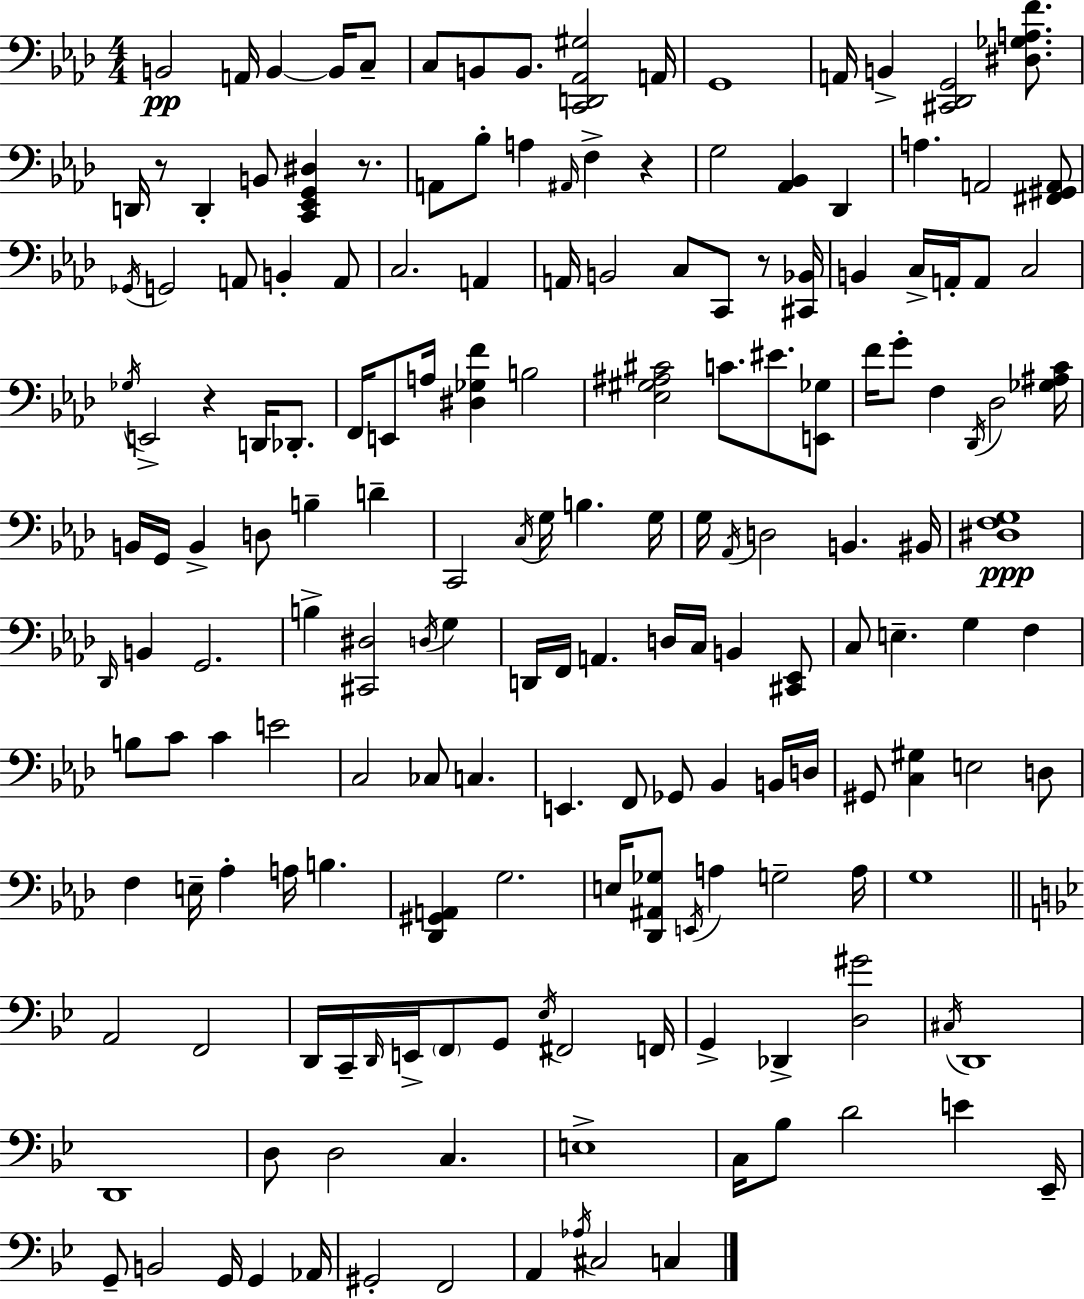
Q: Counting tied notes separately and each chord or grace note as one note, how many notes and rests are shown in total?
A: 174